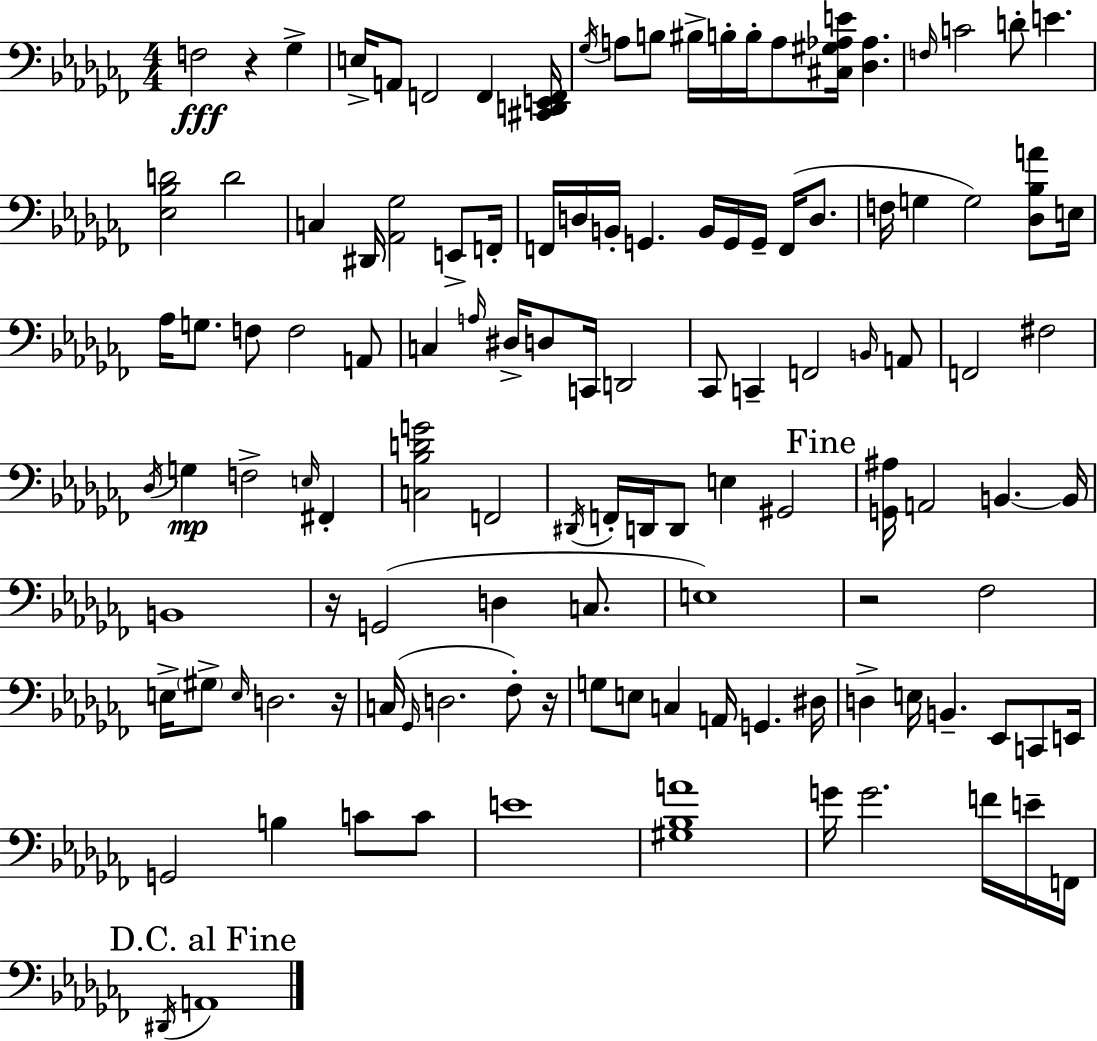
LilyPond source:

{
  \clef bass
  \numericTimeSignature
  \time 4/4
  \key aes \minor
  f2\fff r4 ges4-> | e16-> a,8 f,2 f,4 <cis, d, e, f,>16 | \acciaccatura { ges16 } a8 b8 bis16-> b16-. b16-. a8 <cis gis aes e'>16 <des aes>4. | \grace { f16 } c'2 d'8-. e'4. | \break <ees bes d'>2 d'2 | c4 dis,16 <aes, ges>2 e,8-> f,16-. | f,16 d16 b,16-. g,4. b,16 g,16 g,16-- f,16( d8. | f16 g4 g2) <des bes a'>8 e16 | \break aes16 g8. f8 f2 a,8 | c4 \grace { a16 } dis16-> d8 c,16 d,2 | ces,8 c,4-- f,2 \grace { b,16 } a,8 | f,2 fis2 | \break \acciaccatura { des16 }\mp g4 f2-> \grace { e16 } fis,4-. | <c bes d' g'>2 f,2 | \acciaccatura { dis,16 } f,16-. d,16 d,8 e4 gis,2 | \once \override Score.RehearsalMark.break-visibility = #begin-of-line-invisible \once \override Score.RehearsalMark.self-alignment-X = #RIGHT \mark "Fine" <g, ais>16 a,2 b,4.~ b,16 | \break b,1 | r16 g,2( d4 c8. | e1) | r2 fes2 | \break e16-> \parenthesize gis8-> \grace { e16 } d2. r16 | c16( \grace { ges,16 } d2. fes8-.) r16 | g8 e8 c4 a,16 g,4. dis16 | d4-> e16 b,4.-- ees,8 c,8 e,16 | \break g,2 b4 c'8 c'8 | e'1 | <gis bes a'>1 | g'16 g'2. f'16 e'16-- f,16 | \break \acciaccatura { dis,16 } a,1 | \once \override Score.RehearsalMark.break-visibility = #begin-of-line-invisible \once \override Score.RehearsalMark.self-alignment-X = #RIGHT \mark "D.C. al Fine" \bar "|."
}